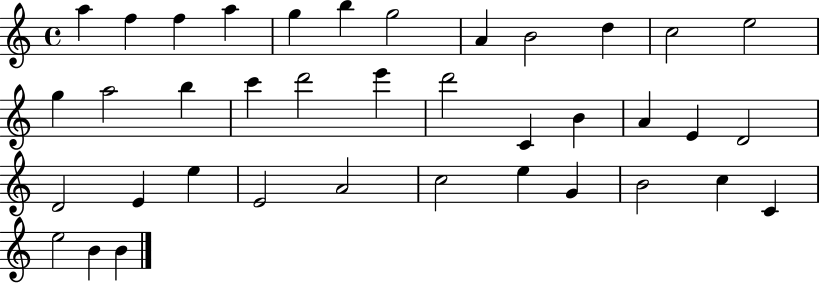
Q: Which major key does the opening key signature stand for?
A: C major